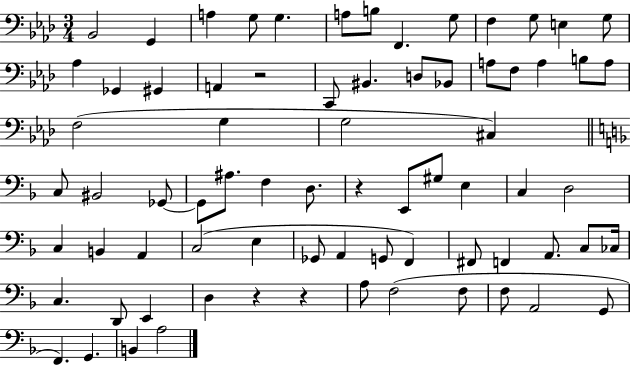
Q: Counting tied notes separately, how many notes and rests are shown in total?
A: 74